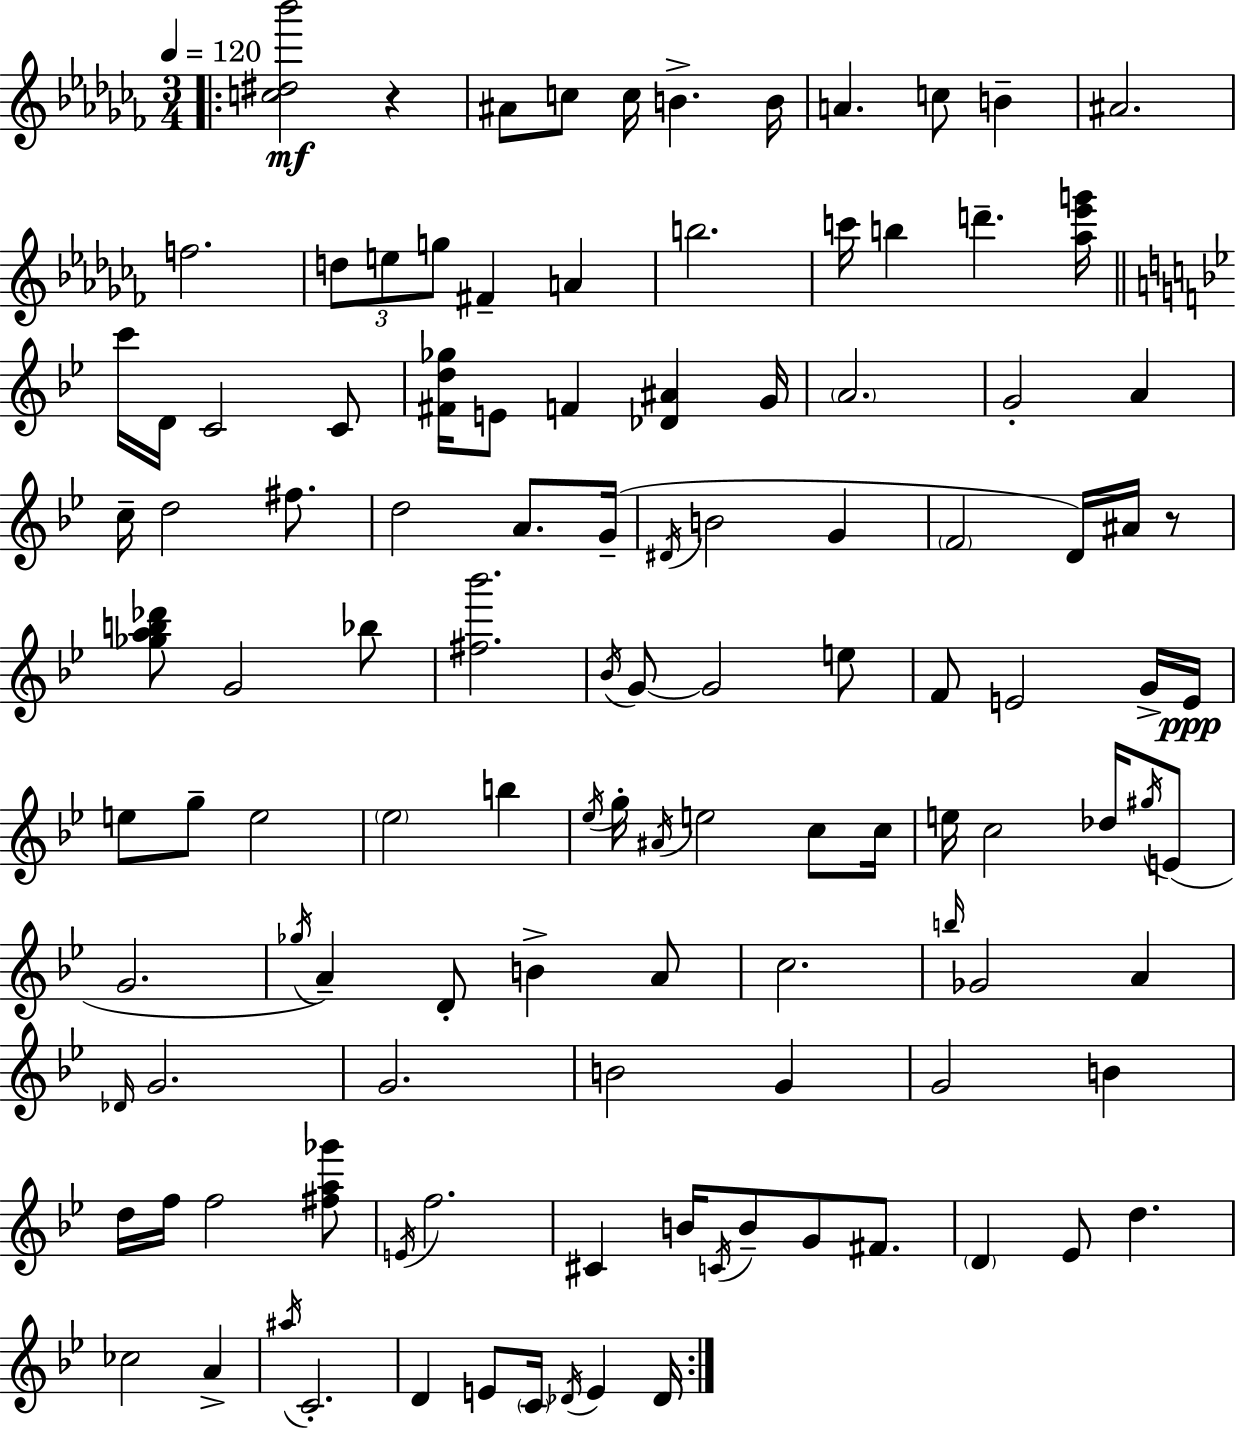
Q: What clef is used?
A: treble